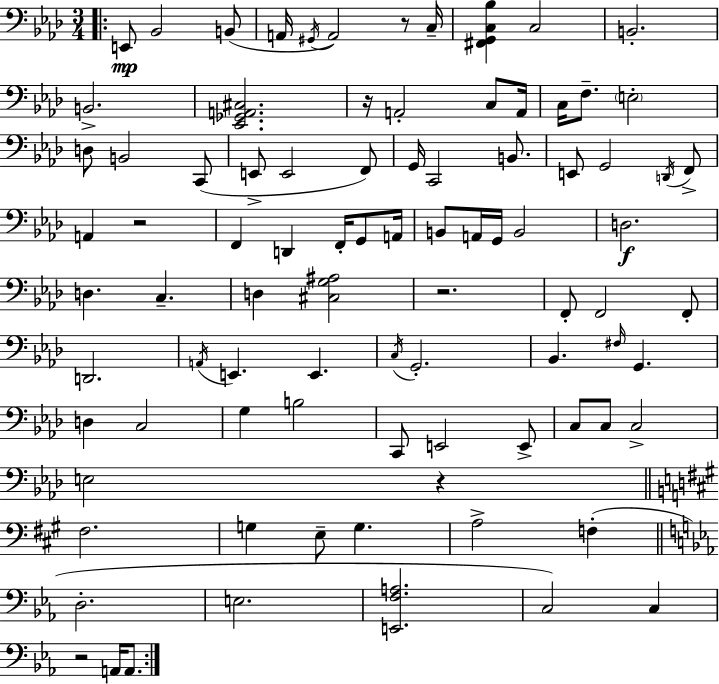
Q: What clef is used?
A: bass